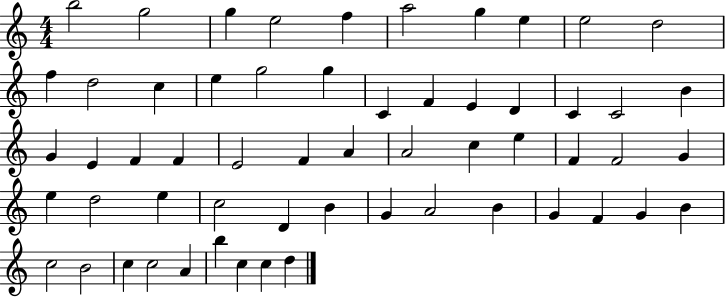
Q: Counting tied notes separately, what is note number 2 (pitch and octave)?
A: G5